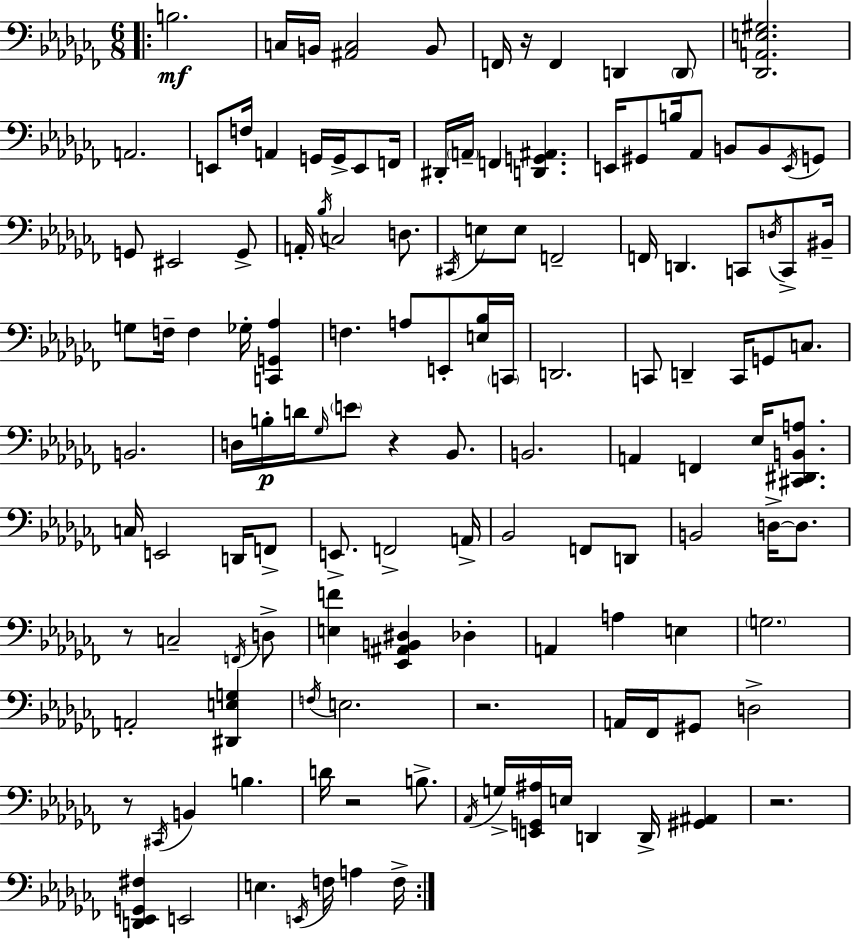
B3/h. C3/s B2/s [A#2,C3]/h B2/e F2/s R/s F2/q D2/q D2/e [Db2,A2,E3,G#3]/h. A2/h. E2/e F3/s A2/q G2/s G2/s E2/e F2/s D#2/s A2/s F2/q [D2,G2,A#2]/q. E2/s G#2/e B3/s Ab2/e B2/e B2/e {E2/s} G2/e G2/e E#2/h G2/e A2/s {Bb3/s} C3/h D3/e. {C#2/s} E3/e E3/e F2/h F2/s D2/q. C2/e {D3/s} C2/e B#2/s G3/e F3/s F3/q Gb3/s [C2,G2,Ab3]/q F3/q. A3/e E2/e [E3,Bb3]/s C2/s D2/h. C2/e D2/q C2/s G2/e C3/e. B2/h. D3/s B3/s D4/s {Gb3/s} E4/e R/q Bb2/e. B2/h. A2/q F2/q Eb3/s [C#2,D#2,B2,A3]/e. C3/s E2/h D2/s F2/e E2/e. F2/h A2/s Bb2/h F2/e D2/e B2/h D3/s D3/e. R/e C3/h {F2/s} D3/e [E3,F4]/q [Eb2,A#2,B2,D#3]/q Db3/q A2/q A3/q E3/q G3/h. A2/h [D#2,E3,G3]/q {F3/s} E3/h. R/h. A2/s Fb2/s G#2/e D3/h R/e {C#2/s} B2/q B3/q. D4/s R/h B3/e. {Ab2/s} G3/s [E2,G2,A#3]/s E3/s D2/q D2/s [G#2,A#2]/q R/h. [D2,Eb2,G2,F#3]/q E2/h E3/q. {E2/s} F3/s A3/q F3/s